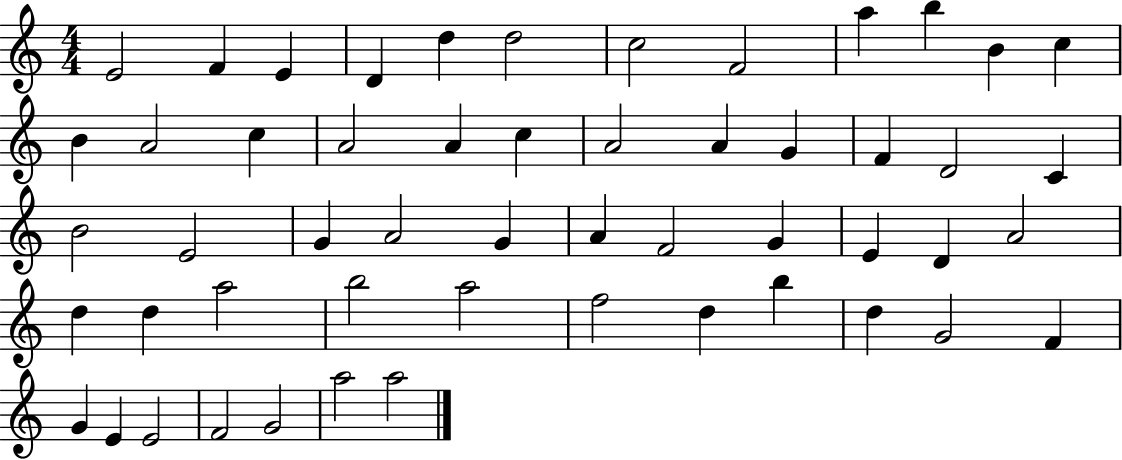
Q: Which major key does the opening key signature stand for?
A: C major